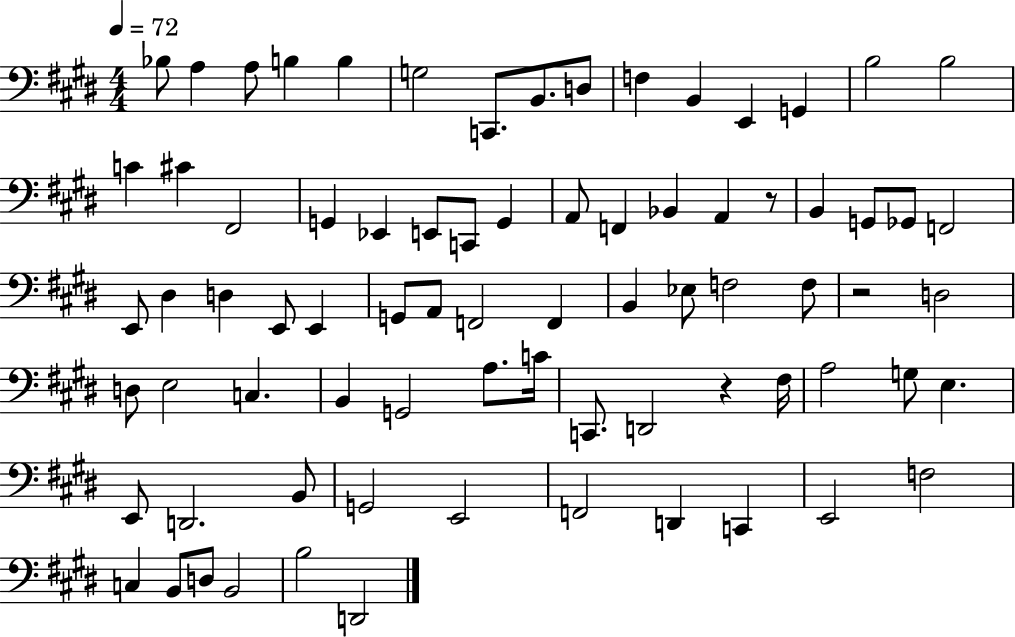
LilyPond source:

{
  \clef bass
  \numericTimeSignature
  \time 4/4
  \key e \major
  \tempo 4 = 72
  bes8 a4 a8 b4 b4 | g2 c,8. b,8. d8 | f4 b,4 e,4 g,4 | b2 b2 | \break c'4 cis'4 fis,2 | g,4 ees,4 e,8 c,8 g,4 | a,8 f,4 bes,4 a,4 r8 | b,4 g,8 ges,8 f,2 | \break e,8 dis4 d4 e,8 e,4 | g,8 a,8 f,2 f,4 | b,4 ees8 f2 f8 | r2 d2 | \break d8 e2 c4. | b,4 g,2 a8. c'16 | c,8. d,2 r4 fis16 | a2 g8 e4. | \break e,8 d,2. b,8 | g,2 e,2 | f,2 d,4 c,4 | e,2 f2 | \break c4 b,8 d8 b,2 | b2 d,2 | \bar "|."
}